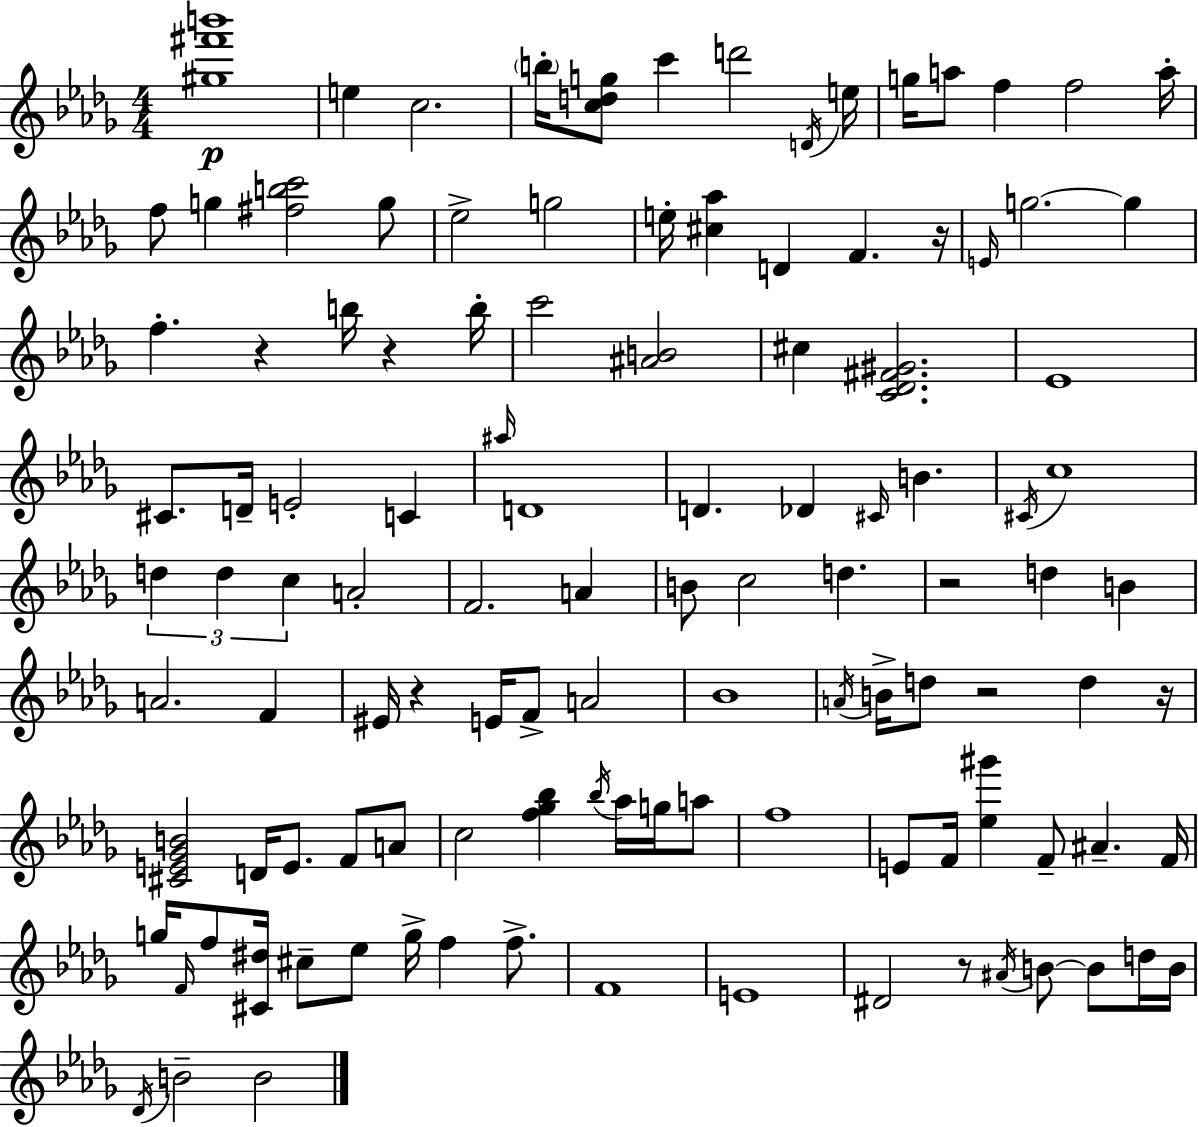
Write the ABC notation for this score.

X:1
T:
M:4/4
L:1/8
K:Bbm
!p![^g^f'=b']8 | =e2 c6 | .=b/2 [c=d=g] c'2 =d'4 {/=D/2} =e/2 | =g/2 =a f2 f4 .=a/2 |
f =g2 [^f=bc']4 =g | !accent!e4 =g4 | .=e/2 [^ca]2 =D2 F3 z/2 | {=E/2} =g6- =g2 |
.f3 z2 =b/2 z2 .=b/2 | c'4 [^A=B]4 | ^c2 [=CD^F^G]6 | E8 |
^C3/2 !tenuto!=D/2 .=E4 =C2 | {^a/2} =D8 | =D3 _D2 {^C/2} =B3 | {/^C/2} =c8 |
(3=d2 =d2 c2 .=A4 | F6 =A2 | =B c4 =d3 | z4 =d2 =B2 |
=A6 F2 | ^E/2 z2 =E/2 !accent!F =A4 | B8 | {/=A/2} !accent!=B/2 =d z4 =d2 z/2 |
[^C=EG=B]4 =D/2 =E3/2 F =A | c4 [fgb]2 {/b/2} a/2 =g/2 =a | f8 | =E F/2 [_e^g']2 !tenuto!F !tenuto!^A3 F/2 |
=g/2 {F/2} f [^C^d]/2 !tenuto!^c e !accent!=g/2 f2 !accent!f3/2 | F8 | =E8 | ^D4 z {/^A/2} =B- =B =d/2 =B/2 |
{/D/2} !tenuto!=B4 =B4 |]